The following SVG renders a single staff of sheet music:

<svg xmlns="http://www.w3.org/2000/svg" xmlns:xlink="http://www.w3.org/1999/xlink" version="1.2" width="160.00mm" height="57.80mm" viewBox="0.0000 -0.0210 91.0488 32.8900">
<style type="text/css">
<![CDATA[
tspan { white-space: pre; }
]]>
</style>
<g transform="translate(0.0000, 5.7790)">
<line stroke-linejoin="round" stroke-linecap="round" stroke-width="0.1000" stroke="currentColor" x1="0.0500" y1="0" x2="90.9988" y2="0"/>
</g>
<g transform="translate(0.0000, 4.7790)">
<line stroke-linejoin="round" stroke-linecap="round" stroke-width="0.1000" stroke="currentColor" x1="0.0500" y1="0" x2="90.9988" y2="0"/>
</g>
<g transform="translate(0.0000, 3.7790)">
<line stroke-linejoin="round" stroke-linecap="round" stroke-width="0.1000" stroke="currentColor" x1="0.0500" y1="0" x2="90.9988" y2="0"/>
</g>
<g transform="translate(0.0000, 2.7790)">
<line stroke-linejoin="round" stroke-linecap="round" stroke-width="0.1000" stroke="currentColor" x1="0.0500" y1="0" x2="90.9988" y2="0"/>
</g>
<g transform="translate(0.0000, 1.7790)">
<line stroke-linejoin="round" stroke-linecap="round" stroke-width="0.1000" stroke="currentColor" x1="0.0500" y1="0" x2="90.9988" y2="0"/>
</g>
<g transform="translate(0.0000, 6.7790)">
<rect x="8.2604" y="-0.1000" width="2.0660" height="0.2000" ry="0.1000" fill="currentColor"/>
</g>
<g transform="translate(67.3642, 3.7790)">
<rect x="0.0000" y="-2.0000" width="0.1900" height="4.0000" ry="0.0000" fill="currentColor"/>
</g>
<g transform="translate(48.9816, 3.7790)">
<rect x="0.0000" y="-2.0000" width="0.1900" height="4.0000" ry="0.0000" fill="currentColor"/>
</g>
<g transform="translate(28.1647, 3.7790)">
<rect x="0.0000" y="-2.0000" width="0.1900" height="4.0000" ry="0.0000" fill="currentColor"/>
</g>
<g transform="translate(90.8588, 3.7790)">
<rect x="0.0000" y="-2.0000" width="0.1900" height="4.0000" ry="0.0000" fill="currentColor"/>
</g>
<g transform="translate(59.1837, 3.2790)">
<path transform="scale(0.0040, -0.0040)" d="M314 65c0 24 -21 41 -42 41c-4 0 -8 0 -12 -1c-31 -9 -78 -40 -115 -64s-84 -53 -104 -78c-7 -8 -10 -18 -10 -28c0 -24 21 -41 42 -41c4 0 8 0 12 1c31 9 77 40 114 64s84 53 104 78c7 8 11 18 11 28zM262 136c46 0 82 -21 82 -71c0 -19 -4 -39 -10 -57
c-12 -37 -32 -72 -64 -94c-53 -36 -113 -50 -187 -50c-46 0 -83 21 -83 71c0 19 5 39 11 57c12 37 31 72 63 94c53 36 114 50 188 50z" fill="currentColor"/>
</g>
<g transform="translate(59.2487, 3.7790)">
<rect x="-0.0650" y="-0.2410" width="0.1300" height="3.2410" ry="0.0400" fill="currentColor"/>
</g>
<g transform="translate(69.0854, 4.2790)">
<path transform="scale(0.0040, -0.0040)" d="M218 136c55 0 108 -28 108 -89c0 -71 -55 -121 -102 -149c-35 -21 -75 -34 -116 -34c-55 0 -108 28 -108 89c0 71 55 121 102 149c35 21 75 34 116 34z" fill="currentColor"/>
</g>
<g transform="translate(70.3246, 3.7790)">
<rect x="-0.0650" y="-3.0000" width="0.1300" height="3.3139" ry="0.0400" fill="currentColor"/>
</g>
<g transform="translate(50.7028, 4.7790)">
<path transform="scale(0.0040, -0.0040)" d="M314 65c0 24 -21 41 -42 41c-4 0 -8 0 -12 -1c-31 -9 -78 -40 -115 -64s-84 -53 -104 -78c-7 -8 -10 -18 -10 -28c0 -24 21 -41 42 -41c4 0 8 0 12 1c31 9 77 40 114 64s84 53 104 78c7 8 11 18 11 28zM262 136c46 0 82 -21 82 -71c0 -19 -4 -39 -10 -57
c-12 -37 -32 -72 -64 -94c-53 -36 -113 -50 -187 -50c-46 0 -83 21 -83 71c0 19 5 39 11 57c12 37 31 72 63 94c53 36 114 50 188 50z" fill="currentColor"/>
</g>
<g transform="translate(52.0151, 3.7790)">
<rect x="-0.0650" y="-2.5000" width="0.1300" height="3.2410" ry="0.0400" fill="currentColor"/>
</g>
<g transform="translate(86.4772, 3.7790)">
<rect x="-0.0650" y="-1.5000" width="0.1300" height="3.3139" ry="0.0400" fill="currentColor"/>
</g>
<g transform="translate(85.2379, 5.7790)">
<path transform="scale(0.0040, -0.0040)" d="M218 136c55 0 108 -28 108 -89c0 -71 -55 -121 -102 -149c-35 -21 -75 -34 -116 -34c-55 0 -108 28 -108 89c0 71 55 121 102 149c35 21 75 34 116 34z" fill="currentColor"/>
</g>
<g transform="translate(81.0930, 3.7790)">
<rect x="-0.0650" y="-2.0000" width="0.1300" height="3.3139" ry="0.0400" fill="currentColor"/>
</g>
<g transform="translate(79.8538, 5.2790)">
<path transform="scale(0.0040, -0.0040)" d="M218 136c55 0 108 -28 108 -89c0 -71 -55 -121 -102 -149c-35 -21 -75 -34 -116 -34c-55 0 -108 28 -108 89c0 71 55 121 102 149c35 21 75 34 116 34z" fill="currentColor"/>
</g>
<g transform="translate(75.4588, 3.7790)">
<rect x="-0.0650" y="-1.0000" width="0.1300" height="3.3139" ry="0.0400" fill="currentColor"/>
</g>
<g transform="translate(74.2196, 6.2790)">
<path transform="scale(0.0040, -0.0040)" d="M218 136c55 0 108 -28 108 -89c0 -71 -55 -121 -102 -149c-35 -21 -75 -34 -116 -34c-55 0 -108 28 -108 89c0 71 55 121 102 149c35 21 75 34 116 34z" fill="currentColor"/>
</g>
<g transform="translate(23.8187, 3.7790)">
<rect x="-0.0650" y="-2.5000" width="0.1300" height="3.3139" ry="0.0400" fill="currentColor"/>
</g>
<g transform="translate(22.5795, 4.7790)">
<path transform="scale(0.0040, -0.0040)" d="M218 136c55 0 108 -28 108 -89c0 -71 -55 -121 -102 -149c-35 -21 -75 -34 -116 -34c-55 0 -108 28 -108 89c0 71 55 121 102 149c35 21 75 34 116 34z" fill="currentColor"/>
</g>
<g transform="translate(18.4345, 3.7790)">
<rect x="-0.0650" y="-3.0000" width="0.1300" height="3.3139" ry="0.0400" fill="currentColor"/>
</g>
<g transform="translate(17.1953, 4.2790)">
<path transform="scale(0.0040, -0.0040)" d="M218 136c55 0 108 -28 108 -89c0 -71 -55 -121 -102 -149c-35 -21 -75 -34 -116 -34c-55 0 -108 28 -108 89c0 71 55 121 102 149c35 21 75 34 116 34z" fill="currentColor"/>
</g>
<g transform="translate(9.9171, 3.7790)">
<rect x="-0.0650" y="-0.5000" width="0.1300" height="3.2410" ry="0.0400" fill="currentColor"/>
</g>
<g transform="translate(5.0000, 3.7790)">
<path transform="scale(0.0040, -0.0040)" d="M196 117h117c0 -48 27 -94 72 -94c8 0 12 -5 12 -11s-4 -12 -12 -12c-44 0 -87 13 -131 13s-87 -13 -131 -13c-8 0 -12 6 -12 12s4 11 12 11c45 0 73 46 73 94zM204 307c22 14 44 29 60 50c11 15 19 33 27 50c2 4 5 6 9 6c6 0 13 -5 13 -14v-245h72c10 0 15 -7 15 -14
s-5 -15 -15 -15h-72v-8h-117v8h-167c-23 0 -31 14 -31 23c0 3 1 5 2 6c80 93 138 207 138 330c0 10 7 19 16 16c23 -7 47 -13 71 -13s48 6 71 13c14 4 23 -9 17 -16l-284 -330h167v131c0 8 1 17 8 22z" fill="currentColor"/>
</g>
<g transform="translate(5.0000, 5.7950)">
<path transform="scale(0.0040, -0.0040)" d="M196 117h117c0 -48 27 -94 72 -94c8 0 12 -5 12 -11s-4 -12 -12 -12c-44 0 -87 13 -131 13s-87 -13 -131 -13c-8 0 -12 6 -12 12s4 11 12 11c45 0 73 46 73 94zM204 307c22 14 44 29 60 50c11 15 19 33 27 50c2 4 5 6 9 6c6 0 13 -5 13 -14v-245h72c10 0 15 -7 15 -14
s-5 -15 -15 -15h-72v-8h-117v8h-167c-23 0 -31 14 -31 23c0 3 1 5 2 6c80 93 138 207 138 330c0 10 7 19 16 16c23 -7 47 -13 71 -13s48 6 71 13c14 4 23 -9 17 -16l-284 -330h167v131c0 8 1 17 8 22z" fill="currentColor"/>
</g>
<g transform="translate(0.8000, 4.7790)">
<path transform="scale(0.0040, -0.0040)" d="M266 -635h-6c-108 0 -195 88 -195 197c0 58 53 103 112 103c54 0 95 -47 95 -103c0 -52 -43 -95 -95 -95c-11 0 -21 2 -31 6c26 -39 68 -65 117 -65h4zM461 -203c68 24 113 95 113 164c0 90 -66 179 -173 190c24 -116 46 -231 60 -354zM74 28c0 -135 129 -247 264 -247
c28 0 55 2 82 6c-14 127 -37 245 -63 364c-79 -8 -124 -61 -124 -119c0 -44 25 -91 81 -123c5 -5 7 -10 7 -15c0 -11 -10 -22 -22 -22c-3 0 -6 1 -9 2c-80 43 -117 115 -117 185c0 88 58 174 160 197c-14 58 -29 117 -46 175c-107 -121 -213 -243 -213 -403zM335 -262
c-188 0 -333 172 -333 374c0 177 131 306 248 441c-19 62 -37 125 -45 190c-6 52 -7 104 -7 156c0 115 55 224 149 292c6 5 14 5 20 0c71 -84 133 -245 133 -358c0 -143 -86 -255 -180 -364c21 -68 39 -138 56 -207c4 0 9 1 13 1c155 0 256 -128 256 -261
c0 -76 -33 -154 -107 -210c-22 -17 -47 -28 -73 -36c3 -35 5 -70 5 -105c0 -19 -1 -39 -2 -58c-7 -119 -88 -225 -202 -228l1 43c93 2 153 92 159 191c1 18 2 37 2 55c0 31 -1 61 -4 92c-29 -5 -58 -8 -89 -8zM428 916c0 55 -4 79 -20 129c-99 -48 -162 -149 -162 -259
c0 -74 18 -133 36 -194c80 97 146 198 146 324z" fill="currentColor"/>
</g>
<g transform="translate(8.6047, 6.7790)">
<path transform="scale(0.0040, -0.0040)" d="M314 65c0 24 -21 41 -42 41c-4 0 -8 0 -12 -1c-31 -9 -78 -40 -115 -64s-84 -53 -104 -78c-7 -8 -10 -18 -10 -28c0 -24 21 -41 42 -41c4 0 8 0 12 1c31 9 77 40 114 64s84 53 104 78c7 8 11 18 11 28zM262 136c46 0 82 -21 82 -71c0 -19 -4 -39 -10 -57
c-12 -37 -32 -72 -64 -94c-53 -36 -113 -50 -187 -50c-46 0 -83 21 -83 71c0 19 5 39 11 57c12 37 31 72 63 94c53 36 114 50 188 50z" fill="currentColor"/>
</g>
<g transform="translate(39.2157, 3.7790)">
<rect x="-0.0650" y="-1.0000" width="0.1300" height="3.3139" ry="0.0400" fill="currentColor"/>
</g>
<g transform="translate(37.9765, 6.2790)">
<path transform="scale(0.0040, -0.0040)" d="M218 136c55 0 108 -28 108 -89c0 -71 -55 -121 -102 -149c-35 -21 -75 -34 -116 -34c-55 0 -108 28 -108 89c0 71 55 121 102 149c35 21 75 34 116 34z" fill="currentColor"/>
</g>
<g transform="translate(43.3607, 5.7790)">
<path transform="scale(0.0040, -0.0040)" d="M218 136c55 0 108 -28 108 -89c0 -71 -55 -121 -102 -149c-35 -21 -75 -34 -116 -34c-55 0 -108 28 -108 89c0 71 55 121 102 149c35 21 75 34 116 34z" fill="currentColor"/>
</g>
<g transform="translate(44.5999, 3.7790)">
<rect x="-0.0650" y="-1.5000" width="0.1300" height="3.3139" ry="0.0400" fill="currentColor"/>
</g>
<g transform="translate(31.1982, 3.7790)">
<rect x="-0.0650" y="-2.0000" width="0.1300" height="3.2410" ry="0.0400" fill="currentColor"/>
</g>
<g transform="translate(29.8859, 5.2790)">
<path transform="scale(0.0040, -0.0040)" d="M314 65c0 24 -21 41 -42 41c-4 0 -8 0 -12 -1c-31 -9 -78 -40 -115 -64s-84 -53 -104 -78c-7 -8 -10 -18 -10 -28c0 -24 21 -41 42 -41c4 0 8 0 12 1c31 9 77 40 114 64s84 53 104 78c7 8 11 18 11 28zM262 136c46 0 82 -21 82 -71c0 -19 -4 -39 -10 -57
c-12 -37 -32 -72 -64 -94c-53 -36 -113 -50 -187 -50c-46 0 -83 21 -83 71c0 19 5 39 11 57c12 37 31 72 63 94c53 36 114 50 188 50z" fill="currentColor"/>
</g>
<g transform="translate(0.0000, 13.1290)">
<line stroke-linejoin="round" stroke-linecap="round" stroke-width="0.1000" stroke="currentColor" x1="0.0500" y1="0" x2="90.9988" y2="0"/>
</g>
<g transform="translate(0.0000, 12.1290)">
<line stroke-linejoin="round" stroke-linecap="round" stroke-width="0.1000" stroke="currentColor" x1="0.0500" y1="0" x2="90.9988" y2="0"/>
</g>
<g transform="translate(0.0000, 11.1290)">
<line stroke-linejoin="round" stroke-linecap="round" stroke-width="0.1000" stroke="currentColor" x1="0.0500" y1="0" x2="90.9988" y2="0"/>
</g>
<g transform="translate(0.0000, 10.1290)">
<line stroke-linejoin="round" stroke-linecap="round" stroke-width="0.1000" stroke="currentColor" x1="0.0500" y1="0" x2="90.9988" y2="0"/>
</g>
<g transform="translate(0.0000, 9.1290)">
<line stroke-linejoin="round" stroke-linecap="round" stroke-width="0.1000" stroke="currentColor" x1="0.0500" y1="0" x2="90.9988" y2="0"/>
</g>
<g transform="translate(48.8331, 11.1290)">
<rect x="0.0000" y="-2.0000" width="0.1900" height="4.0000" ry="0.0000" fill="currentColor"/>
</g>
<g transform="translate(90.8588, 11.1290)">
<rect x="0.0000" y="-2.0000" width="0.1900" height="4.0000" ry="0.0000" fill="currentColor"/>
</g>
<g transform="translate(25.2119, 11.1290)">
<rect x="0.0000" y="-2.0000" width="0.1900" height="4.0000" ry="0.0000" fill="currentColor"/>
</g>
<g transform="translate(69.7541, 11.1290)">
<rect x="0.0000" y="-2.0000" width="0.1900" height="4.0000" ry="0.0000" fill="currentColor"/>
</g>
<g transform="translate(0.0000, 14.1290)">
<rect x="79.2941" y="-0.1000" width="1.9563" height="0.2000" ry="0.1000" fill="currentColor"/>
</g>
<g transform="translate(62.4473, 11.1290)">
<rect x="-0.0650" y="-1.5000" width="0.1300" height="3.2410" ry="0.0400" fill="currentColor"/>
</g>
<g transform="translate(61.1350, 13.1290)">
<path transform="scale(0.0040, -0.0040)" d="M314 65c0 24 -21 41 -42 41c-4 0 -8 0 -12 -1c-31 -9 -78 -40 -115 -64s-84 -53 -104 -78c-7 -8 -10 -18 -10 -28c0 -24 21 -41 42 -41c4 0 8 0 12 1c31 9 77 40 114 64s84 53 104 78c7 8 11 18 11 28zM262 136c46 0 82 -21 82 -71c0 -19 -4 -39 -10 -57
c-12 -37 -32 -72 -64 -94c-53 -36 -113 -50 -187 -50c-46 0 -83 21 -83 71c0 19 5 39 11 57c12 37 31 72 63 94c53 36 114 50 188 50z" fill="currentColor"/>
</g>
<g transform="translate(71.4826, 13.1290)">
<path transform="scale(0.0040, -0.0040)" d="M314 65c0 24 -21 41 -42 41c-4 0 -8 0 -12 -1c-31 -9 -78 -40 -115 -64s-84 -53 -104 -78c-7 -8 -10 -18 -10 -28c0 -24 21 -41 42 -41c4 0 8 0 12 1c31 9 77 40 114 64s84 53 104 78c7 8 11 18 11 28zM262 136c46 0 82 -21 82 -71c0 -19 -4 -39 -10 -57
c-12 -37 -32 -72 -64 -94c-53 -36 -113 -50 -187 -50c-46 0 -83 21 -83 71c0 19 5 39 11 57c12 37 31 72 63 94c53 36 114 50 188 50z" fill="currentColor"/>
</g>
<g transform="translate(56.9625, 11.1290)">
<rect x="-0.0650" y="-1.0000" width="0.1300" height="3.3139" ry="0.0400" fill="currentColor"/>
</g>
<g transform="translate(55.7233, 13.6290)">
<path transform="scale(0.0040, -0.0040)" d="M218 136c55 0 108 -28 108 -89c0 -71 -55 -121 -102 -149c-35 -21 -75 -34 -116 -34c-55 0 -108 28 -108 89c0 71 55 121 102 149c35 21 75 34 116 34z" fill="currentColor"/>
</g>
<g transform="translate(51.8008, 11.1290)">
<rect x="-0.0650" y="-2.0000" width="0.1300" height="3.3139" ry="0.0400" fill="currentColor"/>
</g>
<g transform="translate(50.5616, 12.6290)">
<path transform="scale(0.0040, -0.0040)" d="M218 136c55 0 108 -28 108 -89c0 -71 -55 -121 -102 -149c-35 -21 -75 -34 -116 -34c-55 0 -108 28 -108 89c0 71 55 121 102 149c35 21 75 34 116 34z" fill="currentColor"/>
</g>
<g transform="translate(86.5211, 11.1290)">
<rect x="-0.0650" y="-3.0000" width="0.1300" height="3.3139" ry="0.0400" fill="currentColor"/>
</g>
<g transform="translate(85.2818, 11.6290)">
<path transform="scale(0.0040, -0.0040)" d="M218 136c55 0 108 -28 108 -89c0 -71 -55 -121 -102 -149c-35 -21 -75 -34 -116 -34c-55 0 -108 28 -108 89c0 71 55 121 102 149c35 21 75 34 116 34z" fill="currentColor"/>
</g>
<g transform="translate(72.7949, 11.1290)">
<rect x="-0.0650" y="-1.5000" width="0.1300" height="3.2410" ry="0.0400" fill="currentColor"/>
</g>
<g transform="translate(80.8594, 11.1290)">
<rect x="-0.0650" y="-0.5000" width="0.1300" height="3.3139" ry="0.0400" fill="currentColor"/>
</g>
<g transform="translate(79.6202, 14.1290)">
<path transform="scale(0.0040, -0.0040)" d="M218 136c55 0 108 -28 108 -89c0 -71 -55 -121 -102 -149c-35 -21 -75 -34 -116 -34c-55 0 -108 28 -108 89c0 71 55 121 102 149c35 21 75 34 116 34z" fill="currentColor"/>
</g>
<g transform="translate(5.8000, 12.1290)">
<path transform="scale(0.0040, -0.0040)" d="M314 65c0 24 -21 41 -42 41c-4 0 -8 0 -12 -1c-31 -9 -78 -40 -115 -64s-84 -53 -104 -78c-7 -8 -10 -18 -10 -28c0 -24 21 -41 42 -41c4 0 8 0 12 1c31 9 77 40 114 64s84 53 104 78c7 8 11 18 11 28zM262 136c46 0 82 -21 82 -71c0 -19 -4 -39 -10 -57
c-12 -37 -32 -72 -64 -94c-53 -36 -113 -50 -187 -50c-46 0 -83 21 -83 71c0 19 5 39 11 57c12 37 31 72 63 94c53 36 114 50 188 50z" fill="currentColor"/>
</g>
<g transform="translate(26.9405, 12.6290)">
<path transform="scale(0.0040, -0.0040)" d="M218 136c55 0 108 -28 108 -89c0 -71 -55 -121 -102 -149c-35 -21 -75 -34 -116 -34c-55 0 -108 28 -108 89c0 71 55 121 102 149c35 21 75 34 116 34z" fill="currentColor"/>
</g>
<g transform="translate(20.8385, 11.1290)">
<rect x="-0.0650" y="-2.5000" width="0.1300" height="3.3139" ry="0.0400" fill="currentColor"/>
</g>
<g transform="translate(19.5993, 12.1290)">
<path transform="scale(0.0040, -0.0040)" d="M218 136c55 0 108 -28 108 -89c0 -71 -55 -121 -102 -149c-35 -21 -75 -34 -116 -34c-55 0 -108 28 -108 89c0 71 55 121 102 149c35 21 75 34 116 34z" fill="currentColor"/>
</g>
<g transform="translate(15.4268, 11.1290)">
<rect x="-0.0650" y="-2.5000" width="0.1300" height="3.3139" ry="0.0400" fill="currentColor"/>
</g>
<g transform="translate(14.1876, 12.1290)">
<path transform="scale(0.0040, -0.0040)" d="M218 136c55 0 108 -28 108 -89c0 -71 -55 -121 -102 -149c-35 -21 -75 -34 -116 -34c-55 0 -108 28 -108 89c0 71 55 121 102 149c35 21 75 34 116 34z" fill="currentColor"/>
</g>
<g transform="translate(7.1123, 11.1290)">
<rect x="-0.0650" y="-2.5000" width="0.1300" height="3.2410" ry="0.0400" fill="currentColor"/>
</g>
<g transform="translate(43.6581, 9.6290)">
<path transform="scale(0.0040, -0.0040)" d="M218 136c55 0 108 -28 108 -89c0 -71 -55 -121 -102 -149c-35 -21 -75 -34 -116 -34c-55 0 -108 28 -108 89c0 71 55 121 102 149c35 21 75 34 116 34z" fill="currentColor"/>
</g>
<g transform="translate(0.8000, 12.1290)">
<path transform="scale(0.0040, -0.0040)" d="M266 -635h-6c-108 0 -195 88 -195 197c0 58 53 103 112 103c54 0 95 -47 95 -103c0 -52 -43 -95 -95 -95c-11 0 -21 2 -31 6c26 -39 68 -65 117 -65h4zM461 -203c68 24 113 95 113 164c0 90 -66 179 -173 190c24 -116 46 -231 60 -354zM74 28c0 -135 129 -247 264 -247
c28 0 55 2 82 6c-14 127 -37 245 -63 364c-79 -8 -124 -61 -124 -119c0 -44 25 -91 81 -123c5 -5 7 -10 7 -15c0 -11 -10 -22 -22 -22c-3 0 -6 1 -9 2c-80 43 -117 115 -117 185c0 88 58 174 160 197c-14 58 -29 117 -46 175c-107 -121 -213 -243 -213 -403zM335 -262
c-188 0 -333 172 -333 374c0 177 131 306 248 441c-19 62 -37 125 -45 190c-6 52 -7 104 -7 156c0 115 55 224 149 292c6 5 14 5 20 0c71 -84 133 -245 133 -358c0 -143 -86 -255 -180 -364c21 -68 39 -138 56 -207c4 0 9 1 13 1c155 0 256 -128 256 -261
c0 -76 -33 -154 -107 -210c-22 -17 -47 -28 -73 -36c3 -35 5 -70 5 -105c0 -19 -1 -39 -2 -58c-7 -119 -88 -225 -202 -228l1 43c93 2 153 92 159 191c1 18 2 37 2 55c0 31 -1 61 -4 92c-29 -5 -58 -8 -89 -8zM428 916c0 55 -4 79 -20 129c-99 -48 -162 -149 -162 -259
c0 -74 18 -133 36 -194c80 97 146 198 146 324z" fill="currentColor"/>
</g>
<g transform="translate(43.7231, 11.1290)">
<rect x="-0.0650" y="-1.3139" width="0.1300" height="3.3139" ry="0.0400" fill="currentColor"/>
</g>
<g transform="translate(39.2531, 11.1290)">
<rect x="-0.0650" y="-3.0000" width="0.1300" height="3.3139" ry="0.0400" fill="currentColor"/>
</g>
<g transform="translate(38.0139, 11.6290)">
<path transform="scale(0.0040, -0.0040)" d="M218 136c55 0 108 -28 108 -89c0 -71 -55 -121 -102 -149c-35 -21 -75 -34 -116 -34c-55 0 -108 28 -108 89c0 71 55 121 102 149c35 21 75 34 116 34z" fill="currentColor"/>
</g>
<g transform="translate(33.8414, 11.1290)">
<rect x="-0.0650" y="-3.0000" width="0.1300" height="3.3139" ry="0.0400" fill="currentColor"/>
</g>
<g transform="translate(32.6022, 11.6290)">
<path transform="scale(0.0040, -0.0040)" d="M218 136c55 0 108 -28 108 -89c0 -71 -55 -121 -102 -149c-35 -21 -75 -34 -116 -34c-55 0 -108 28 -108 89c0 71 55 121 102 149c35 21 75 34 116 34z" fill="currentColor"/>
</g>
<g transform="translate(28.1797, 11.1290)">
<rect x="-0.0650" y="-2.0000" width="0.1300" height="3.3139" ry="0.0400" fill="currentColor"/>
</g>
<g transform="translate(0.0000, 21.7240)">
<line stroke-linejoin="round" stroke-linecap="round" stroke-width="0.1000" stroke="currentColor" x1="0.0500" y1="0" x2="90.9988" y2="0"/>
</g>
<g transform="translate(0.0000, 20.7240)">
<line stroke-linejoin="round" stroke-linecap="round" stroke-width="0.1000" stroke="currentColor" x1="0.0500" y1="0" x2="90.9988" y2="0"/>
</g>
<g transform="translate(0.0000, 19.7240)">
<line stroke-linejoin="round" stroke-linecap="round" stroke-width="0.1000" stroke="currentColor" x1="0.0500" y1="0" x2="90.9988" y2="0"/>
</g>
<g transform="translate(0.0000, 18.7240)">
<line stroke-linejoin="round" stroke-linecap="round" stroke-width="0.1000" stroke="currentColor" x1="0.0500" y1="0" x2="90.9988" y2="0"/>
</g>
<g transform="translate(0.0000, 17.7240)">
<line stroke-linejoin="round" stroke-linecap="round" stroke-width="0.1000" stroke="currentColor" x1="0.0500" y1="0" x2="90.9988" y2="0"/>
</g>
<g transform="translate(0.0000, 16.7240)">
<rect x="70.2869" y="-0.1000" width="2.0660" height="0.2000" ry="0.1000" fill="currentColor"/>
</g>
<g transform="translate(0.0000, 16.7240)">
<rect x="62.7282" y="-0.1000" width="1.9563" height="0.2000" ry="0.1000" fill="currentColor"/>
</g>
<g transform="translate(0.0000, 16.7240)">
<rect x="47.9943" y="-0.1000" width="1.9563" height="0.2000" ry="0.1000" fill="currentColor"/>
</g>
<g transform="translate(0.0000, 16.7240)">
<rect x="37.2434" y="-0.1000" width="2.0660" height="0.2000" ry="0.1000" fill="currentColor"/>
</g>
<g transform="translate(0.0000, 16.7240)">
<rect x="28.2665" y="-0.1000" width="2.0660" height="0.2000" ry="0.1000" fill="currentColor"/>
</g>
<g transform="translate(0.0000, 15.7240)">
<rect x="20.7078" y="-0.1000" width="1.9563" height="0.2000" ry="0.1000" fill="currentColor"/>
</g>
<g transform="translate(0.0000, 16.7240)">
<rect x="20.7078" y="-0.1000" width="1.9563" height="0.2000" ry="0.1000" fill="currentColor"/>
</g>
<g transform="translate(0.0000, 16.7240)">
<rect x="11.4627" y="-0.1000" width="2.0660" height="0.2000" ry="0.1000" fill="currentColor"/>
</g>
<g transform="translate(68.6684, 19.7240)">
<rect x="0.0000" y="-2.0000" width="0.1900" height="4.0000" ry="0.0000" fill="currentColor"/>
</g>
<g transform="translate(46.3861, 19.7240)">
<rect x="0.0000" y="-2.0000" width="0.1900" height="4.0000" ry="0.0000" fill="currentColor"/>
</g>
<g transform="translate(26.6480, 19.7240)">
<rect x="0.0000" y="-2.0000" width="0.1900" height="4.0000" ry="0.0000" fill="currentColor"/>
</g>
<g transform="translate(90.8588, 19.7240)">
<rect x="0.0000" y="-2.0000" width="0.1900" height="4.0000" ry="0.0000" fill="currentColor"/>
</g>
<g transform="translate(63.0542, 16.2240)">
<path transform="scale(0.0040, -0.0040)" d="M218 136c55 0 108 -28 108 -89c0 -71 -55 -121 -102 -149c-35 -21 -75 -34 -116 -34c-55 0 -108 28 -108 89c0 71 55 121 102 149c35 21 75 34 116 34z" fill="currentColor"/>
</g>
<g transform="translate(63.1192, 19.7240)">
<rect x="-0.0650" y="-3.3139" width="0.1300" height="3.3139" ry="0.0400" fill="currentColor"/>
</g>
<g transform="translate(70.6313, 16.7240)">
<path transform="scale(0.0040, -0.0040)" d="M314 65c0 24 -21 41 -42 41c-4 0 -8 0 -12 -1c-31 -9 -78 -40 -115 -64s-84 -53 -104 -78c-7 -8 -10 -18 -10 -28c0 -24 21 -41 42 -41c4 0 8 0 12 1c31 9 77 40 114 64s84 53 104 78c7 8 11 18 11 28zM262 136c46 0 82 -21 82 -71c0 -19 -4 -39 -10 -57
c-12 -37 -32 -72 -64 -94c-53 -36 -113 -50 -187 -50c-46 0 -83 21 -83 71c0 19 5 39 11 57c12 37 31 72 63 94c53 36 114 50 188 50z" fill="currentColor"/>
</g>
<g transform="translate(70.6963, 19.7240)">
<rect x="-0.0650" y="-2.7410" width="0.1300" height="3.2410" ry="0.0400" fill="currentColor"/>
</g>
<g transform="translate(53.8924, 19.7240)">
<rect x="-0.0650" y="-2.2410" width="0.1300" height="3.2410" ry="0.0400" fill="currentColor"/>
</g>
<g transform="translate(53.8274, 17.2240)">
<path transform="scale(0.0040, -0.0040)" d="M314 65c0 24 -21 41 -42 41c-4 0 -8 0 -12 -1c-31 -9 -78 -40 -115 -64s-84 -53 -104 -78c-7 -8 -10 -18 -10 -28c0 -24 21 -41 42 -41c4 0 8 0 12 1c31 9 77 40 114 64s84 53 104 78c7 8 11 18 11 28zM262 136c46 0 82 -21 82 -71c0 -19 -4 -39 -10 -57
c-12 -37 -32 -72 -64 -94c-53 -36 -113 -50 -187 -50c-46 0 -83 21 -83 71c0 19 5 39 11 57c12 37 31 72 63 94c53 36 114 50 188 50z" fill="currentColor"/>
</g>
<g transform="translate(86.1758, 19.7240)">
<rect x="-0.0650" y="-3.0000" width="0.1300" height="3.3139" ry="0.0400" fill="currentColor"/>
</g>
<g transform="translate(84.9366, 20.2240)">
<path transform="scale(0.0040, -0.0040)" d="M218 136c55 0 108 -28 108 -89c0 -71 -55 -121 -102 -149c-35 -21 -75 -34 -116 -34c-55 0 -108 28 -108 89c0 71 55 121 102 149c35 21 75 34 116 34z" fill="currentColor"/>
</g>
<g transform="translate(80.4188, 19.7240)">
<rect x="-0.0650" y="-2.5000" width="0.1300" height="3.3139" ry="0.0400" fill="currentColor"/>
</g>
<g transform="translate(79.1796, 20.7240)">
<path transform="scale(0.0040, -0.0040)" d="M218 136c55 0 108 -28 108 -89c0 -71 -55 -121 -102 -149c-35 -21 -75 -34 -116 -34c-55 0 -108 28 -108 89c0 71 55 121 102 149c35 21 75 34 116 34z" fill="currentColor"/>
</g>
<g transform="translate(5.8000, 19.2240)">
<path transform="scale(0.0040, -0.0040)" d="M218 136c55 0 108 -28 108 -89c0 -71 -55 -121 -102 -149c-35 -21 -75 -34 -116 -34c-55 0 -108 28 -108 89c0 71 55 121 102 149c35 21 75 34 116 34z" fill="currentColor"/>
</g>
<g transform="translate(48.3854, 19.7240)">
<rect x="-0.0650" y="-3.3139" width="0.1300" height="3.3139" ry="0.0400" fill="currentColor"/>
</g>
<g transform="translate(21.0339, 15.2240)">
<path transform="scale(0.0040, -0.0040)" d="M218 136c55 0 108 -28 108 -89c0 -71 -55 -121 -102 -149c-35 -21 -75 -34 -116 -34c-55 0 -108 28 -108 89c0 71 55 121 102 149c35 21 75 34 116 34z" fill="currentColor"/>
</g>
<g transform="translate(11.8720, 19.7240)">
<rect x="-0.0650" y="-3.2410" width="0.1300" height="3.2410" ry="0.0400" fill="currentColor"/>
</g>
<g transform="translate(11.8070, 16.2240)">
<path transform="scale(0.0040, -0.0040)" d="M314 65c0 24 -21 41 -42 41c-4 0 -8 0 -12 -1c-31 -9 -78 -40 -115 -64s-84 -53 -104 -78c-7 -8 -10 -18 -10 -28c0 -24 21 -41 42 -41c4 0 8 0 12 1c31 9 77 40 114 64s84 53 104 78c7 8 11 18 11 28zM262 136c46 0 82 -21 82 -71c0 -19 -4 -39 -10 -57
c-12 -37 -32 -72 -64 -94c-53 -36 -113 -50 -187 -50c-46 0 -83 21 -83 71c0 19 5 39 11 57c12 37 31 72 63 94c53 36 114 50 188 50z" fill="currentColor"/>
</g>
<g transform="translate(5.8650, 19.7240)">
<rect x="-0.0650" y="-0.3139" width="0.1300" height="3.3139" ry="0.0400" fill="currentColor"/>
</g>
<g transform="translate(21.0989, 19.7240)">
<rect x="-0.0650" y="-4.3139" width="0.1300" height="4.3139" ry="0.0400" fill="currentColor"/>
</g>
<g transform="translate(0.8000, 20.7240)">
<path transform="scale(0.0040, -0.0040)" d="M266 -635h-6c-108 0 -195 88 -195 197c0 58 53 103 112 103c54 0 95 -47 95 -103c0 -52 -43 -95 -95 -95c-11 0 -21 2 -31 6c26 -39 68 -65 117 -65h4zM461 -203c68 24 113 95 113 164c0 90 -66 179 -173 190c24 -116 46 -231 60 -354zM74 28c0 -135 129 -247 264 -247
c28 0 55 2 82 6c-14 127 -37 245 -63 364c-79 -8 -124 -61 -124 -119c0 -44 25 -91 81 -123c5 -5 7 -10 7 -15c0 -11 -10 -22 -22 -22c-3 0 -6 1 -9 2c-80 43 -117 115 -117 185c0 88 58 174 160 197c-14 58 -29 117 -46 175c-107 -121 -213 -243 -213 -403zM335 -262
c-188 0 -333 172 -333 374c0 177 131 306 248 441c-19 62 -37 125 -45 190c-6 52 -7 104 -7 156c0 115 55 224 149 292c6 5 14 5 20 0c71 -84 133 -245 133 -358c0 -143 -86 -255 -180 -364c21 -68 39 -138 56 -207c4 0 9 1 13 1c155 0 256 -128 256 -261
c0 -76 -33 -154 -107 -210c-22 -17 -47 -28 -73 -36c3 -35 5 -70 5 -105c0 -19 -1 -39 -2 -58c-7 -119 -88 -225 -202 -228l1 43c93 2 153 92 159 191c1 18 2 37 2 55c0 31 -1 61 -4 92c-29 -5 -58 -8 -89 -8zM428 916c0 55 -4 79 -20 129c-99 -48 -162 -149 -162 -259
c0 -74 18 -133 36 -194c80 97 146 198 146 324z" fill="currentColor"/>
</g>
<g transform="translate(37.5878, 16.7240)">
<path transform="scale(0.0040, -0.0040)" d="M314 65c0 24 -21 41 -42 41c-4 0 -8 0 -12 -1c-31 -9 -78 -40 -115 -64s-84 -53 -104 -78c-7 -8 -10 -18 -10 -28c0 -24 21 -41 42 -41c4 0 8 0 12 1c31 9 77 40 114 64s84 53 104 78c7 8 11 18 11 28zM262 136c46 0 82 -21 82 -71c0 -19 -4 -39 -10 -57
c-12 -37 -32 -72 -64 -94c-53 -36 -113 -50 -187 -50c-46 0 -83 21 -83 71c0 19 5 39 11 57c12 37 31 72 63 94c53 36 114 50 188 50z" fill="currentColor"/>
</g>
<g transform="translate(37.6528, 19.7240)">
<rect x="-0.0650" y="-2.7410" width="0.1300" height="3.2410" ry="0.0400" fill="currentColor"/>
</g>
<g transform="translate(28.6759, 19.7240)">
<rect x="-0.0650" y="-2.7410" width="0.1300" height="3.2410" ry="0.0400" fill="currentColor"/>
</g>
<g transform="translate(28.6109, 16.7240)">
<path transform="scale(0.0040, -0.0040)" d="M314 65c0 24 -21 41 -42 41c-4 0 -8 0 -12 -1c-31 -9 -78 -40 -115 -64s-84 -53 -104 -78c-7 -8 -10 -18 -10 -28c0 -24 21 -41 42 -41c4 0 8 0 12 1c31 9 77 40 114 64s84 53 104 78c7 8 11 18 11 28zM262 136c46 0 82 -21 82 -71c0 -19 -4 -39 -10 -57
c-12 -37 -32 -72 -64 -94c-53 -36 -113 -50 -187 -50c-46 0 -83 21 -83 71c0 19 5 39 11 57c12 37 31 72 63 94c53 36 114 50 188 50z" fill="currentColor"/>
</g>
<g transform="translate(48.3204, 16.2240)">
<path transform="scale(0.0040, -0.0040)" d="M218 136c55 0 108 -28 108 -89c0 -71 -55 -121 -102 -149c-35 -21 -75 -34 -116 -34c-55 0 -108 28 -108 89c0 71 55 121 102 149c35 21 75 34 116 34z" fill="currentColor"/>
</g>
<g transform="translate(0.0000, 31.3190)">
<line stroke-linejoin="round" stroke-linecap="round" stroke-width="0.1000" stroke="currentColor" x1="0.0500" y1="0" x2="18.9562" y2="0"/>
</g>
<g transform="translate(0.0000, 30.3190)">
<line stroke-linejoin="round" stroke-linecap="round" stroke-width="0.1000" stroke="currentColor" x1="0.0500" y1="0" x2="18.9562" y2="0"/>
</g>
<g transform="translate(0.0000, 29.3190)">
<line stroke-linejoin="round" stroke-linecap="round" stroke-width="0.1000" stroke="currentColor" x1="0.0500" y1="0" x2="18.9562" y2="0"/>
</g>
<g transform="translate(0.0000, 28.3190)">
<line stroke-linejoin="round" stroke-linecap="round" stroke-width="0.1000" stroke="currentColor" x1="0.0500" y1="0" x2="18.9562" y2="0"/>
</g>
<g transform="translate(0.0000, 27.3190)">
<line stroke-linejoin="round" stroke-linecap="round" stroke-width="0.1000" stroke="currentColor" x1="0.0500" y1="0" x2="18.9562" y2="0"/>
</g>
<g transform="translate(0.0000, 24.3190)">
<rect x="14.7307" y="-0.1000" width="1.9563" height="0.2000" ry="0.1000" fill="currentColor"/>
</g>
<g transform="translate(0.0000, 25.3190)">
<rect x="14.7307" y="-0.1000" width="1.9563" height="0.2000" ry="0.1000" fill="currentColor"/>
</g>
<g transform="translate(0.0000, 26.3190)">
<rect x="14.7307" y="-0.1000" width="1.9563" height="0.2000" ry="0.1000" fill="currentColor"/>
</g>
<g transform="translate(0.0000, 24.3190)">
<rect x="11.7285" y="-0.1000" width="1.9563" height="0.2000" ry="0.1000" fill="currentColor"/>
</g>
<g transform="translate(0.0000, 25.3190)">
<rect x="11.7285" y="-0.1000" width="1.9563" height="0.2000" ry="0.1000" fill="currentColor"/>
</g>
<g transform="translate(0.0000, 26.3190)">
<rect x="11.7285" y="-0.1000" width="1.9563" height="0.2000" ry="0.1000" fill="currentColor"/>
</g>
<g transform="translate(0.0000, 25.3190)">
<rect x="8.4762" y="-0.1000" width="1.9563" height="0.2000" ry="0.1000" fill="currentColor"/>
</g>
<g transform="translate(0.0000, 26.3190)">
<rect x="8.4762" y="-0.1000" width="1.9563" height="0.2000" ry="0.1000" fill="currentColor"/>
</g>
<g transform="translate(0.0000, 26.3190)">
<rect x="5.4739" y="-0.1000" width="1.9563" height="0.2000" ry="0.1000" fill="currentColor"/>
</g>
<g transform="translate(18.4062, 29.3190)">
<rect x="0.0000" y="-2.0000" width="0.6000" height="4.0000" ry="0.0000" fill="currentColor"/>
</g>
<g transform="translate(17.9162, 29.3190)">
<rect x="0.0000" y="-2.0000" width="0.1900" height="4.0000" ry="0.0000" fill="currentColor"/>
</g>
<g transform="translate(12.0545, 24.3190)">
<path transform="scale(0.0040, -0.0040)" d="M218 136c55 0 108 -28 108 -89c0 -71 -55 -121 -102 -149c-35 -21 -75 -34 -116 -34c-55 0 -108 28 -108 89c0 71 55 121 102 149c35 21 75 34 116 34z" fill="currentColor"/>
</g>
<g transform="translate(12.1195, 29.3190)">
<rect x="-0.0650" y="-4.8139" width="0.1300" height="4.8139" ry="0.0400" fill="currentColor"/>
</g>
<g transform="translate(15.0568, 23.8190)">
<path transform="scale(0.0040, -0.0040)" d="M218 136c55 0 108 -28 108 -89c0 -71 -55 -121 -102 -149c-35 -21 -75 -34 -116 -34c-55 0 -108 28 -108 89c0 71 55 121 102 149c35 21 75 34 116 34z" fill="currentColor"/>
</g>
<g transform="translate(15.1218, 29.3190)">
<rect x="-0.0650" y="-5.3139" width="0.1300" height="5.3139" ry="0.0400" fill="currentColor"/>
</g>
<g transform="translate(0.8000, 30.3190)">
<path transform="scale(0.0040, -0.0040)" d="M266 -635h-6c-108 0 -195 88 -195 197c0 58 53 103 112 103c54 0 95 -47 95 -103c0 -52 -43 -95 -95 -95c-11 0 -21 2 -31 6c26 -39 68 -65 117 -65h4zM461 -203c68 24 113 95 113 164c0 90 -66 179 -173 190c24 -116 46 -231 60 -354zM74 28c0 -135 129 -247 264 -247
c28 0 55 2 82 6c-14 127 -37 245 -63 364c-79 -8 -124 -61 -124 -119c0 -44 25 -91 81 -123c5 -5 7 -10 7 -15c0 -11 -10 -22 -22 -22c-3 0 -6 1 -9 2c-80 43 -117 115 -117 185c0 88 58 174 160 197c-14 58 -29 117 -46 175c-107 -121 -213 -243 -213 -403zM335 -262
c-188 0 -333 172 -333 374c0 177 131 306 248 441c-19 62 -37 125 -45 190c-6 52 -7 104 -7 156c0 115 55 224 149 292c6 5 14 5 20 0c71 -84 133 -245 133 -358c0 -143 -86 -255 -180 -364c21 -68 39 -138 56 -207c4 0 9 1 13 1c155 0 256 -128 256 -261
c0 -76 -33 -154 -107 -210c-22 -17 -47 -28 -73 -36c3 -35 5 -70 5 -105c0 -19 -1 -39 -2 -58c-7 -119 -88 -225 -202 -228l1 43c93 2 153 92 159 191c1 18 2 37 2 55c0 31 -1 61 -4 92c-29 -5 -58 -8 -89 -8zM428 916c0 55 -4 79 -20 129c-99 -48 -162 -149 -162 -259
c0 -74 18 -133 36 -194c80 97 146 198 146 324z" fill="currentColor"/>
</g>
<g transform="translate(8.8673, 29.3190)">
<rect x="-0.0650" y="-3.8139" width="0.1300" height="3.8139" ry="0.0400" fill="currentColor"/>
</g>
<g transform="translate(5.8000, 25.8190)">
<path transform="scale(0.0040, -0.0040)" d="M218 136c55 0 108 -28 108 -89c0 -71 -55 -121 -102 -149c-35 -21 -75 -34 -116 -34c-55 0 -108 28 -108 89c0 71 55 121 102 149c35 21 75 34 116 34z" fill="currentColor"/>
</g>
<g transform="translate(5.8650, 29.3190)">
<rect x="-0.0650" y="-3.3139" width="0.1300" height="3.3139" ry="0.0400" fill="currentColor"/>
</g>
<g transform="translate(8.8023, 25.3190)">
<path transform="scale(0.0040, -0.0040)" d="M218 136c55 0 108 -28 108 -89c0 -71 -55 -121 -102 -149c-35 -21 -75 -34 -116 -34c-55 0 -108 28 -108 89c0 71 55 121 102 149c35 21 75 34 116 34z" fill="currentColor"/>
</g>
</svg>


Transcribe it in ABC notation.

X:1
T:
M:4/4
L:1/8
K:C
C4 A2 G2 | F4 D2 E2 | G4 c4 | A2 D2 F2 E2 |
G4 G2 G2 | F2 A2 A2 e2 | F2 D2 E4 | E4 C2 A2 |
c2 b4 d'2 | a4 a4 | b2 g4 b2 | a4 G2 A2 |
b2 c'2 e'2 f'2 |]